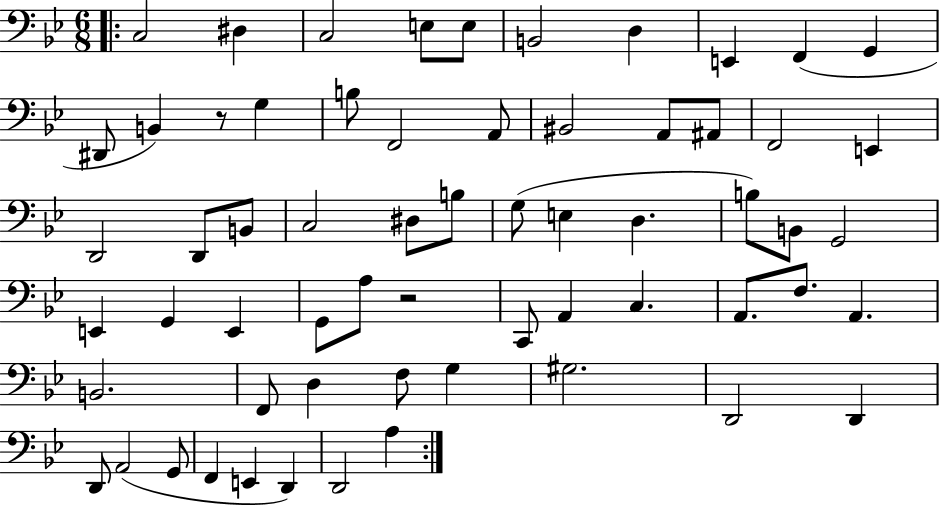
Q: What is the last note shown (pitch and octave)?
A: A3